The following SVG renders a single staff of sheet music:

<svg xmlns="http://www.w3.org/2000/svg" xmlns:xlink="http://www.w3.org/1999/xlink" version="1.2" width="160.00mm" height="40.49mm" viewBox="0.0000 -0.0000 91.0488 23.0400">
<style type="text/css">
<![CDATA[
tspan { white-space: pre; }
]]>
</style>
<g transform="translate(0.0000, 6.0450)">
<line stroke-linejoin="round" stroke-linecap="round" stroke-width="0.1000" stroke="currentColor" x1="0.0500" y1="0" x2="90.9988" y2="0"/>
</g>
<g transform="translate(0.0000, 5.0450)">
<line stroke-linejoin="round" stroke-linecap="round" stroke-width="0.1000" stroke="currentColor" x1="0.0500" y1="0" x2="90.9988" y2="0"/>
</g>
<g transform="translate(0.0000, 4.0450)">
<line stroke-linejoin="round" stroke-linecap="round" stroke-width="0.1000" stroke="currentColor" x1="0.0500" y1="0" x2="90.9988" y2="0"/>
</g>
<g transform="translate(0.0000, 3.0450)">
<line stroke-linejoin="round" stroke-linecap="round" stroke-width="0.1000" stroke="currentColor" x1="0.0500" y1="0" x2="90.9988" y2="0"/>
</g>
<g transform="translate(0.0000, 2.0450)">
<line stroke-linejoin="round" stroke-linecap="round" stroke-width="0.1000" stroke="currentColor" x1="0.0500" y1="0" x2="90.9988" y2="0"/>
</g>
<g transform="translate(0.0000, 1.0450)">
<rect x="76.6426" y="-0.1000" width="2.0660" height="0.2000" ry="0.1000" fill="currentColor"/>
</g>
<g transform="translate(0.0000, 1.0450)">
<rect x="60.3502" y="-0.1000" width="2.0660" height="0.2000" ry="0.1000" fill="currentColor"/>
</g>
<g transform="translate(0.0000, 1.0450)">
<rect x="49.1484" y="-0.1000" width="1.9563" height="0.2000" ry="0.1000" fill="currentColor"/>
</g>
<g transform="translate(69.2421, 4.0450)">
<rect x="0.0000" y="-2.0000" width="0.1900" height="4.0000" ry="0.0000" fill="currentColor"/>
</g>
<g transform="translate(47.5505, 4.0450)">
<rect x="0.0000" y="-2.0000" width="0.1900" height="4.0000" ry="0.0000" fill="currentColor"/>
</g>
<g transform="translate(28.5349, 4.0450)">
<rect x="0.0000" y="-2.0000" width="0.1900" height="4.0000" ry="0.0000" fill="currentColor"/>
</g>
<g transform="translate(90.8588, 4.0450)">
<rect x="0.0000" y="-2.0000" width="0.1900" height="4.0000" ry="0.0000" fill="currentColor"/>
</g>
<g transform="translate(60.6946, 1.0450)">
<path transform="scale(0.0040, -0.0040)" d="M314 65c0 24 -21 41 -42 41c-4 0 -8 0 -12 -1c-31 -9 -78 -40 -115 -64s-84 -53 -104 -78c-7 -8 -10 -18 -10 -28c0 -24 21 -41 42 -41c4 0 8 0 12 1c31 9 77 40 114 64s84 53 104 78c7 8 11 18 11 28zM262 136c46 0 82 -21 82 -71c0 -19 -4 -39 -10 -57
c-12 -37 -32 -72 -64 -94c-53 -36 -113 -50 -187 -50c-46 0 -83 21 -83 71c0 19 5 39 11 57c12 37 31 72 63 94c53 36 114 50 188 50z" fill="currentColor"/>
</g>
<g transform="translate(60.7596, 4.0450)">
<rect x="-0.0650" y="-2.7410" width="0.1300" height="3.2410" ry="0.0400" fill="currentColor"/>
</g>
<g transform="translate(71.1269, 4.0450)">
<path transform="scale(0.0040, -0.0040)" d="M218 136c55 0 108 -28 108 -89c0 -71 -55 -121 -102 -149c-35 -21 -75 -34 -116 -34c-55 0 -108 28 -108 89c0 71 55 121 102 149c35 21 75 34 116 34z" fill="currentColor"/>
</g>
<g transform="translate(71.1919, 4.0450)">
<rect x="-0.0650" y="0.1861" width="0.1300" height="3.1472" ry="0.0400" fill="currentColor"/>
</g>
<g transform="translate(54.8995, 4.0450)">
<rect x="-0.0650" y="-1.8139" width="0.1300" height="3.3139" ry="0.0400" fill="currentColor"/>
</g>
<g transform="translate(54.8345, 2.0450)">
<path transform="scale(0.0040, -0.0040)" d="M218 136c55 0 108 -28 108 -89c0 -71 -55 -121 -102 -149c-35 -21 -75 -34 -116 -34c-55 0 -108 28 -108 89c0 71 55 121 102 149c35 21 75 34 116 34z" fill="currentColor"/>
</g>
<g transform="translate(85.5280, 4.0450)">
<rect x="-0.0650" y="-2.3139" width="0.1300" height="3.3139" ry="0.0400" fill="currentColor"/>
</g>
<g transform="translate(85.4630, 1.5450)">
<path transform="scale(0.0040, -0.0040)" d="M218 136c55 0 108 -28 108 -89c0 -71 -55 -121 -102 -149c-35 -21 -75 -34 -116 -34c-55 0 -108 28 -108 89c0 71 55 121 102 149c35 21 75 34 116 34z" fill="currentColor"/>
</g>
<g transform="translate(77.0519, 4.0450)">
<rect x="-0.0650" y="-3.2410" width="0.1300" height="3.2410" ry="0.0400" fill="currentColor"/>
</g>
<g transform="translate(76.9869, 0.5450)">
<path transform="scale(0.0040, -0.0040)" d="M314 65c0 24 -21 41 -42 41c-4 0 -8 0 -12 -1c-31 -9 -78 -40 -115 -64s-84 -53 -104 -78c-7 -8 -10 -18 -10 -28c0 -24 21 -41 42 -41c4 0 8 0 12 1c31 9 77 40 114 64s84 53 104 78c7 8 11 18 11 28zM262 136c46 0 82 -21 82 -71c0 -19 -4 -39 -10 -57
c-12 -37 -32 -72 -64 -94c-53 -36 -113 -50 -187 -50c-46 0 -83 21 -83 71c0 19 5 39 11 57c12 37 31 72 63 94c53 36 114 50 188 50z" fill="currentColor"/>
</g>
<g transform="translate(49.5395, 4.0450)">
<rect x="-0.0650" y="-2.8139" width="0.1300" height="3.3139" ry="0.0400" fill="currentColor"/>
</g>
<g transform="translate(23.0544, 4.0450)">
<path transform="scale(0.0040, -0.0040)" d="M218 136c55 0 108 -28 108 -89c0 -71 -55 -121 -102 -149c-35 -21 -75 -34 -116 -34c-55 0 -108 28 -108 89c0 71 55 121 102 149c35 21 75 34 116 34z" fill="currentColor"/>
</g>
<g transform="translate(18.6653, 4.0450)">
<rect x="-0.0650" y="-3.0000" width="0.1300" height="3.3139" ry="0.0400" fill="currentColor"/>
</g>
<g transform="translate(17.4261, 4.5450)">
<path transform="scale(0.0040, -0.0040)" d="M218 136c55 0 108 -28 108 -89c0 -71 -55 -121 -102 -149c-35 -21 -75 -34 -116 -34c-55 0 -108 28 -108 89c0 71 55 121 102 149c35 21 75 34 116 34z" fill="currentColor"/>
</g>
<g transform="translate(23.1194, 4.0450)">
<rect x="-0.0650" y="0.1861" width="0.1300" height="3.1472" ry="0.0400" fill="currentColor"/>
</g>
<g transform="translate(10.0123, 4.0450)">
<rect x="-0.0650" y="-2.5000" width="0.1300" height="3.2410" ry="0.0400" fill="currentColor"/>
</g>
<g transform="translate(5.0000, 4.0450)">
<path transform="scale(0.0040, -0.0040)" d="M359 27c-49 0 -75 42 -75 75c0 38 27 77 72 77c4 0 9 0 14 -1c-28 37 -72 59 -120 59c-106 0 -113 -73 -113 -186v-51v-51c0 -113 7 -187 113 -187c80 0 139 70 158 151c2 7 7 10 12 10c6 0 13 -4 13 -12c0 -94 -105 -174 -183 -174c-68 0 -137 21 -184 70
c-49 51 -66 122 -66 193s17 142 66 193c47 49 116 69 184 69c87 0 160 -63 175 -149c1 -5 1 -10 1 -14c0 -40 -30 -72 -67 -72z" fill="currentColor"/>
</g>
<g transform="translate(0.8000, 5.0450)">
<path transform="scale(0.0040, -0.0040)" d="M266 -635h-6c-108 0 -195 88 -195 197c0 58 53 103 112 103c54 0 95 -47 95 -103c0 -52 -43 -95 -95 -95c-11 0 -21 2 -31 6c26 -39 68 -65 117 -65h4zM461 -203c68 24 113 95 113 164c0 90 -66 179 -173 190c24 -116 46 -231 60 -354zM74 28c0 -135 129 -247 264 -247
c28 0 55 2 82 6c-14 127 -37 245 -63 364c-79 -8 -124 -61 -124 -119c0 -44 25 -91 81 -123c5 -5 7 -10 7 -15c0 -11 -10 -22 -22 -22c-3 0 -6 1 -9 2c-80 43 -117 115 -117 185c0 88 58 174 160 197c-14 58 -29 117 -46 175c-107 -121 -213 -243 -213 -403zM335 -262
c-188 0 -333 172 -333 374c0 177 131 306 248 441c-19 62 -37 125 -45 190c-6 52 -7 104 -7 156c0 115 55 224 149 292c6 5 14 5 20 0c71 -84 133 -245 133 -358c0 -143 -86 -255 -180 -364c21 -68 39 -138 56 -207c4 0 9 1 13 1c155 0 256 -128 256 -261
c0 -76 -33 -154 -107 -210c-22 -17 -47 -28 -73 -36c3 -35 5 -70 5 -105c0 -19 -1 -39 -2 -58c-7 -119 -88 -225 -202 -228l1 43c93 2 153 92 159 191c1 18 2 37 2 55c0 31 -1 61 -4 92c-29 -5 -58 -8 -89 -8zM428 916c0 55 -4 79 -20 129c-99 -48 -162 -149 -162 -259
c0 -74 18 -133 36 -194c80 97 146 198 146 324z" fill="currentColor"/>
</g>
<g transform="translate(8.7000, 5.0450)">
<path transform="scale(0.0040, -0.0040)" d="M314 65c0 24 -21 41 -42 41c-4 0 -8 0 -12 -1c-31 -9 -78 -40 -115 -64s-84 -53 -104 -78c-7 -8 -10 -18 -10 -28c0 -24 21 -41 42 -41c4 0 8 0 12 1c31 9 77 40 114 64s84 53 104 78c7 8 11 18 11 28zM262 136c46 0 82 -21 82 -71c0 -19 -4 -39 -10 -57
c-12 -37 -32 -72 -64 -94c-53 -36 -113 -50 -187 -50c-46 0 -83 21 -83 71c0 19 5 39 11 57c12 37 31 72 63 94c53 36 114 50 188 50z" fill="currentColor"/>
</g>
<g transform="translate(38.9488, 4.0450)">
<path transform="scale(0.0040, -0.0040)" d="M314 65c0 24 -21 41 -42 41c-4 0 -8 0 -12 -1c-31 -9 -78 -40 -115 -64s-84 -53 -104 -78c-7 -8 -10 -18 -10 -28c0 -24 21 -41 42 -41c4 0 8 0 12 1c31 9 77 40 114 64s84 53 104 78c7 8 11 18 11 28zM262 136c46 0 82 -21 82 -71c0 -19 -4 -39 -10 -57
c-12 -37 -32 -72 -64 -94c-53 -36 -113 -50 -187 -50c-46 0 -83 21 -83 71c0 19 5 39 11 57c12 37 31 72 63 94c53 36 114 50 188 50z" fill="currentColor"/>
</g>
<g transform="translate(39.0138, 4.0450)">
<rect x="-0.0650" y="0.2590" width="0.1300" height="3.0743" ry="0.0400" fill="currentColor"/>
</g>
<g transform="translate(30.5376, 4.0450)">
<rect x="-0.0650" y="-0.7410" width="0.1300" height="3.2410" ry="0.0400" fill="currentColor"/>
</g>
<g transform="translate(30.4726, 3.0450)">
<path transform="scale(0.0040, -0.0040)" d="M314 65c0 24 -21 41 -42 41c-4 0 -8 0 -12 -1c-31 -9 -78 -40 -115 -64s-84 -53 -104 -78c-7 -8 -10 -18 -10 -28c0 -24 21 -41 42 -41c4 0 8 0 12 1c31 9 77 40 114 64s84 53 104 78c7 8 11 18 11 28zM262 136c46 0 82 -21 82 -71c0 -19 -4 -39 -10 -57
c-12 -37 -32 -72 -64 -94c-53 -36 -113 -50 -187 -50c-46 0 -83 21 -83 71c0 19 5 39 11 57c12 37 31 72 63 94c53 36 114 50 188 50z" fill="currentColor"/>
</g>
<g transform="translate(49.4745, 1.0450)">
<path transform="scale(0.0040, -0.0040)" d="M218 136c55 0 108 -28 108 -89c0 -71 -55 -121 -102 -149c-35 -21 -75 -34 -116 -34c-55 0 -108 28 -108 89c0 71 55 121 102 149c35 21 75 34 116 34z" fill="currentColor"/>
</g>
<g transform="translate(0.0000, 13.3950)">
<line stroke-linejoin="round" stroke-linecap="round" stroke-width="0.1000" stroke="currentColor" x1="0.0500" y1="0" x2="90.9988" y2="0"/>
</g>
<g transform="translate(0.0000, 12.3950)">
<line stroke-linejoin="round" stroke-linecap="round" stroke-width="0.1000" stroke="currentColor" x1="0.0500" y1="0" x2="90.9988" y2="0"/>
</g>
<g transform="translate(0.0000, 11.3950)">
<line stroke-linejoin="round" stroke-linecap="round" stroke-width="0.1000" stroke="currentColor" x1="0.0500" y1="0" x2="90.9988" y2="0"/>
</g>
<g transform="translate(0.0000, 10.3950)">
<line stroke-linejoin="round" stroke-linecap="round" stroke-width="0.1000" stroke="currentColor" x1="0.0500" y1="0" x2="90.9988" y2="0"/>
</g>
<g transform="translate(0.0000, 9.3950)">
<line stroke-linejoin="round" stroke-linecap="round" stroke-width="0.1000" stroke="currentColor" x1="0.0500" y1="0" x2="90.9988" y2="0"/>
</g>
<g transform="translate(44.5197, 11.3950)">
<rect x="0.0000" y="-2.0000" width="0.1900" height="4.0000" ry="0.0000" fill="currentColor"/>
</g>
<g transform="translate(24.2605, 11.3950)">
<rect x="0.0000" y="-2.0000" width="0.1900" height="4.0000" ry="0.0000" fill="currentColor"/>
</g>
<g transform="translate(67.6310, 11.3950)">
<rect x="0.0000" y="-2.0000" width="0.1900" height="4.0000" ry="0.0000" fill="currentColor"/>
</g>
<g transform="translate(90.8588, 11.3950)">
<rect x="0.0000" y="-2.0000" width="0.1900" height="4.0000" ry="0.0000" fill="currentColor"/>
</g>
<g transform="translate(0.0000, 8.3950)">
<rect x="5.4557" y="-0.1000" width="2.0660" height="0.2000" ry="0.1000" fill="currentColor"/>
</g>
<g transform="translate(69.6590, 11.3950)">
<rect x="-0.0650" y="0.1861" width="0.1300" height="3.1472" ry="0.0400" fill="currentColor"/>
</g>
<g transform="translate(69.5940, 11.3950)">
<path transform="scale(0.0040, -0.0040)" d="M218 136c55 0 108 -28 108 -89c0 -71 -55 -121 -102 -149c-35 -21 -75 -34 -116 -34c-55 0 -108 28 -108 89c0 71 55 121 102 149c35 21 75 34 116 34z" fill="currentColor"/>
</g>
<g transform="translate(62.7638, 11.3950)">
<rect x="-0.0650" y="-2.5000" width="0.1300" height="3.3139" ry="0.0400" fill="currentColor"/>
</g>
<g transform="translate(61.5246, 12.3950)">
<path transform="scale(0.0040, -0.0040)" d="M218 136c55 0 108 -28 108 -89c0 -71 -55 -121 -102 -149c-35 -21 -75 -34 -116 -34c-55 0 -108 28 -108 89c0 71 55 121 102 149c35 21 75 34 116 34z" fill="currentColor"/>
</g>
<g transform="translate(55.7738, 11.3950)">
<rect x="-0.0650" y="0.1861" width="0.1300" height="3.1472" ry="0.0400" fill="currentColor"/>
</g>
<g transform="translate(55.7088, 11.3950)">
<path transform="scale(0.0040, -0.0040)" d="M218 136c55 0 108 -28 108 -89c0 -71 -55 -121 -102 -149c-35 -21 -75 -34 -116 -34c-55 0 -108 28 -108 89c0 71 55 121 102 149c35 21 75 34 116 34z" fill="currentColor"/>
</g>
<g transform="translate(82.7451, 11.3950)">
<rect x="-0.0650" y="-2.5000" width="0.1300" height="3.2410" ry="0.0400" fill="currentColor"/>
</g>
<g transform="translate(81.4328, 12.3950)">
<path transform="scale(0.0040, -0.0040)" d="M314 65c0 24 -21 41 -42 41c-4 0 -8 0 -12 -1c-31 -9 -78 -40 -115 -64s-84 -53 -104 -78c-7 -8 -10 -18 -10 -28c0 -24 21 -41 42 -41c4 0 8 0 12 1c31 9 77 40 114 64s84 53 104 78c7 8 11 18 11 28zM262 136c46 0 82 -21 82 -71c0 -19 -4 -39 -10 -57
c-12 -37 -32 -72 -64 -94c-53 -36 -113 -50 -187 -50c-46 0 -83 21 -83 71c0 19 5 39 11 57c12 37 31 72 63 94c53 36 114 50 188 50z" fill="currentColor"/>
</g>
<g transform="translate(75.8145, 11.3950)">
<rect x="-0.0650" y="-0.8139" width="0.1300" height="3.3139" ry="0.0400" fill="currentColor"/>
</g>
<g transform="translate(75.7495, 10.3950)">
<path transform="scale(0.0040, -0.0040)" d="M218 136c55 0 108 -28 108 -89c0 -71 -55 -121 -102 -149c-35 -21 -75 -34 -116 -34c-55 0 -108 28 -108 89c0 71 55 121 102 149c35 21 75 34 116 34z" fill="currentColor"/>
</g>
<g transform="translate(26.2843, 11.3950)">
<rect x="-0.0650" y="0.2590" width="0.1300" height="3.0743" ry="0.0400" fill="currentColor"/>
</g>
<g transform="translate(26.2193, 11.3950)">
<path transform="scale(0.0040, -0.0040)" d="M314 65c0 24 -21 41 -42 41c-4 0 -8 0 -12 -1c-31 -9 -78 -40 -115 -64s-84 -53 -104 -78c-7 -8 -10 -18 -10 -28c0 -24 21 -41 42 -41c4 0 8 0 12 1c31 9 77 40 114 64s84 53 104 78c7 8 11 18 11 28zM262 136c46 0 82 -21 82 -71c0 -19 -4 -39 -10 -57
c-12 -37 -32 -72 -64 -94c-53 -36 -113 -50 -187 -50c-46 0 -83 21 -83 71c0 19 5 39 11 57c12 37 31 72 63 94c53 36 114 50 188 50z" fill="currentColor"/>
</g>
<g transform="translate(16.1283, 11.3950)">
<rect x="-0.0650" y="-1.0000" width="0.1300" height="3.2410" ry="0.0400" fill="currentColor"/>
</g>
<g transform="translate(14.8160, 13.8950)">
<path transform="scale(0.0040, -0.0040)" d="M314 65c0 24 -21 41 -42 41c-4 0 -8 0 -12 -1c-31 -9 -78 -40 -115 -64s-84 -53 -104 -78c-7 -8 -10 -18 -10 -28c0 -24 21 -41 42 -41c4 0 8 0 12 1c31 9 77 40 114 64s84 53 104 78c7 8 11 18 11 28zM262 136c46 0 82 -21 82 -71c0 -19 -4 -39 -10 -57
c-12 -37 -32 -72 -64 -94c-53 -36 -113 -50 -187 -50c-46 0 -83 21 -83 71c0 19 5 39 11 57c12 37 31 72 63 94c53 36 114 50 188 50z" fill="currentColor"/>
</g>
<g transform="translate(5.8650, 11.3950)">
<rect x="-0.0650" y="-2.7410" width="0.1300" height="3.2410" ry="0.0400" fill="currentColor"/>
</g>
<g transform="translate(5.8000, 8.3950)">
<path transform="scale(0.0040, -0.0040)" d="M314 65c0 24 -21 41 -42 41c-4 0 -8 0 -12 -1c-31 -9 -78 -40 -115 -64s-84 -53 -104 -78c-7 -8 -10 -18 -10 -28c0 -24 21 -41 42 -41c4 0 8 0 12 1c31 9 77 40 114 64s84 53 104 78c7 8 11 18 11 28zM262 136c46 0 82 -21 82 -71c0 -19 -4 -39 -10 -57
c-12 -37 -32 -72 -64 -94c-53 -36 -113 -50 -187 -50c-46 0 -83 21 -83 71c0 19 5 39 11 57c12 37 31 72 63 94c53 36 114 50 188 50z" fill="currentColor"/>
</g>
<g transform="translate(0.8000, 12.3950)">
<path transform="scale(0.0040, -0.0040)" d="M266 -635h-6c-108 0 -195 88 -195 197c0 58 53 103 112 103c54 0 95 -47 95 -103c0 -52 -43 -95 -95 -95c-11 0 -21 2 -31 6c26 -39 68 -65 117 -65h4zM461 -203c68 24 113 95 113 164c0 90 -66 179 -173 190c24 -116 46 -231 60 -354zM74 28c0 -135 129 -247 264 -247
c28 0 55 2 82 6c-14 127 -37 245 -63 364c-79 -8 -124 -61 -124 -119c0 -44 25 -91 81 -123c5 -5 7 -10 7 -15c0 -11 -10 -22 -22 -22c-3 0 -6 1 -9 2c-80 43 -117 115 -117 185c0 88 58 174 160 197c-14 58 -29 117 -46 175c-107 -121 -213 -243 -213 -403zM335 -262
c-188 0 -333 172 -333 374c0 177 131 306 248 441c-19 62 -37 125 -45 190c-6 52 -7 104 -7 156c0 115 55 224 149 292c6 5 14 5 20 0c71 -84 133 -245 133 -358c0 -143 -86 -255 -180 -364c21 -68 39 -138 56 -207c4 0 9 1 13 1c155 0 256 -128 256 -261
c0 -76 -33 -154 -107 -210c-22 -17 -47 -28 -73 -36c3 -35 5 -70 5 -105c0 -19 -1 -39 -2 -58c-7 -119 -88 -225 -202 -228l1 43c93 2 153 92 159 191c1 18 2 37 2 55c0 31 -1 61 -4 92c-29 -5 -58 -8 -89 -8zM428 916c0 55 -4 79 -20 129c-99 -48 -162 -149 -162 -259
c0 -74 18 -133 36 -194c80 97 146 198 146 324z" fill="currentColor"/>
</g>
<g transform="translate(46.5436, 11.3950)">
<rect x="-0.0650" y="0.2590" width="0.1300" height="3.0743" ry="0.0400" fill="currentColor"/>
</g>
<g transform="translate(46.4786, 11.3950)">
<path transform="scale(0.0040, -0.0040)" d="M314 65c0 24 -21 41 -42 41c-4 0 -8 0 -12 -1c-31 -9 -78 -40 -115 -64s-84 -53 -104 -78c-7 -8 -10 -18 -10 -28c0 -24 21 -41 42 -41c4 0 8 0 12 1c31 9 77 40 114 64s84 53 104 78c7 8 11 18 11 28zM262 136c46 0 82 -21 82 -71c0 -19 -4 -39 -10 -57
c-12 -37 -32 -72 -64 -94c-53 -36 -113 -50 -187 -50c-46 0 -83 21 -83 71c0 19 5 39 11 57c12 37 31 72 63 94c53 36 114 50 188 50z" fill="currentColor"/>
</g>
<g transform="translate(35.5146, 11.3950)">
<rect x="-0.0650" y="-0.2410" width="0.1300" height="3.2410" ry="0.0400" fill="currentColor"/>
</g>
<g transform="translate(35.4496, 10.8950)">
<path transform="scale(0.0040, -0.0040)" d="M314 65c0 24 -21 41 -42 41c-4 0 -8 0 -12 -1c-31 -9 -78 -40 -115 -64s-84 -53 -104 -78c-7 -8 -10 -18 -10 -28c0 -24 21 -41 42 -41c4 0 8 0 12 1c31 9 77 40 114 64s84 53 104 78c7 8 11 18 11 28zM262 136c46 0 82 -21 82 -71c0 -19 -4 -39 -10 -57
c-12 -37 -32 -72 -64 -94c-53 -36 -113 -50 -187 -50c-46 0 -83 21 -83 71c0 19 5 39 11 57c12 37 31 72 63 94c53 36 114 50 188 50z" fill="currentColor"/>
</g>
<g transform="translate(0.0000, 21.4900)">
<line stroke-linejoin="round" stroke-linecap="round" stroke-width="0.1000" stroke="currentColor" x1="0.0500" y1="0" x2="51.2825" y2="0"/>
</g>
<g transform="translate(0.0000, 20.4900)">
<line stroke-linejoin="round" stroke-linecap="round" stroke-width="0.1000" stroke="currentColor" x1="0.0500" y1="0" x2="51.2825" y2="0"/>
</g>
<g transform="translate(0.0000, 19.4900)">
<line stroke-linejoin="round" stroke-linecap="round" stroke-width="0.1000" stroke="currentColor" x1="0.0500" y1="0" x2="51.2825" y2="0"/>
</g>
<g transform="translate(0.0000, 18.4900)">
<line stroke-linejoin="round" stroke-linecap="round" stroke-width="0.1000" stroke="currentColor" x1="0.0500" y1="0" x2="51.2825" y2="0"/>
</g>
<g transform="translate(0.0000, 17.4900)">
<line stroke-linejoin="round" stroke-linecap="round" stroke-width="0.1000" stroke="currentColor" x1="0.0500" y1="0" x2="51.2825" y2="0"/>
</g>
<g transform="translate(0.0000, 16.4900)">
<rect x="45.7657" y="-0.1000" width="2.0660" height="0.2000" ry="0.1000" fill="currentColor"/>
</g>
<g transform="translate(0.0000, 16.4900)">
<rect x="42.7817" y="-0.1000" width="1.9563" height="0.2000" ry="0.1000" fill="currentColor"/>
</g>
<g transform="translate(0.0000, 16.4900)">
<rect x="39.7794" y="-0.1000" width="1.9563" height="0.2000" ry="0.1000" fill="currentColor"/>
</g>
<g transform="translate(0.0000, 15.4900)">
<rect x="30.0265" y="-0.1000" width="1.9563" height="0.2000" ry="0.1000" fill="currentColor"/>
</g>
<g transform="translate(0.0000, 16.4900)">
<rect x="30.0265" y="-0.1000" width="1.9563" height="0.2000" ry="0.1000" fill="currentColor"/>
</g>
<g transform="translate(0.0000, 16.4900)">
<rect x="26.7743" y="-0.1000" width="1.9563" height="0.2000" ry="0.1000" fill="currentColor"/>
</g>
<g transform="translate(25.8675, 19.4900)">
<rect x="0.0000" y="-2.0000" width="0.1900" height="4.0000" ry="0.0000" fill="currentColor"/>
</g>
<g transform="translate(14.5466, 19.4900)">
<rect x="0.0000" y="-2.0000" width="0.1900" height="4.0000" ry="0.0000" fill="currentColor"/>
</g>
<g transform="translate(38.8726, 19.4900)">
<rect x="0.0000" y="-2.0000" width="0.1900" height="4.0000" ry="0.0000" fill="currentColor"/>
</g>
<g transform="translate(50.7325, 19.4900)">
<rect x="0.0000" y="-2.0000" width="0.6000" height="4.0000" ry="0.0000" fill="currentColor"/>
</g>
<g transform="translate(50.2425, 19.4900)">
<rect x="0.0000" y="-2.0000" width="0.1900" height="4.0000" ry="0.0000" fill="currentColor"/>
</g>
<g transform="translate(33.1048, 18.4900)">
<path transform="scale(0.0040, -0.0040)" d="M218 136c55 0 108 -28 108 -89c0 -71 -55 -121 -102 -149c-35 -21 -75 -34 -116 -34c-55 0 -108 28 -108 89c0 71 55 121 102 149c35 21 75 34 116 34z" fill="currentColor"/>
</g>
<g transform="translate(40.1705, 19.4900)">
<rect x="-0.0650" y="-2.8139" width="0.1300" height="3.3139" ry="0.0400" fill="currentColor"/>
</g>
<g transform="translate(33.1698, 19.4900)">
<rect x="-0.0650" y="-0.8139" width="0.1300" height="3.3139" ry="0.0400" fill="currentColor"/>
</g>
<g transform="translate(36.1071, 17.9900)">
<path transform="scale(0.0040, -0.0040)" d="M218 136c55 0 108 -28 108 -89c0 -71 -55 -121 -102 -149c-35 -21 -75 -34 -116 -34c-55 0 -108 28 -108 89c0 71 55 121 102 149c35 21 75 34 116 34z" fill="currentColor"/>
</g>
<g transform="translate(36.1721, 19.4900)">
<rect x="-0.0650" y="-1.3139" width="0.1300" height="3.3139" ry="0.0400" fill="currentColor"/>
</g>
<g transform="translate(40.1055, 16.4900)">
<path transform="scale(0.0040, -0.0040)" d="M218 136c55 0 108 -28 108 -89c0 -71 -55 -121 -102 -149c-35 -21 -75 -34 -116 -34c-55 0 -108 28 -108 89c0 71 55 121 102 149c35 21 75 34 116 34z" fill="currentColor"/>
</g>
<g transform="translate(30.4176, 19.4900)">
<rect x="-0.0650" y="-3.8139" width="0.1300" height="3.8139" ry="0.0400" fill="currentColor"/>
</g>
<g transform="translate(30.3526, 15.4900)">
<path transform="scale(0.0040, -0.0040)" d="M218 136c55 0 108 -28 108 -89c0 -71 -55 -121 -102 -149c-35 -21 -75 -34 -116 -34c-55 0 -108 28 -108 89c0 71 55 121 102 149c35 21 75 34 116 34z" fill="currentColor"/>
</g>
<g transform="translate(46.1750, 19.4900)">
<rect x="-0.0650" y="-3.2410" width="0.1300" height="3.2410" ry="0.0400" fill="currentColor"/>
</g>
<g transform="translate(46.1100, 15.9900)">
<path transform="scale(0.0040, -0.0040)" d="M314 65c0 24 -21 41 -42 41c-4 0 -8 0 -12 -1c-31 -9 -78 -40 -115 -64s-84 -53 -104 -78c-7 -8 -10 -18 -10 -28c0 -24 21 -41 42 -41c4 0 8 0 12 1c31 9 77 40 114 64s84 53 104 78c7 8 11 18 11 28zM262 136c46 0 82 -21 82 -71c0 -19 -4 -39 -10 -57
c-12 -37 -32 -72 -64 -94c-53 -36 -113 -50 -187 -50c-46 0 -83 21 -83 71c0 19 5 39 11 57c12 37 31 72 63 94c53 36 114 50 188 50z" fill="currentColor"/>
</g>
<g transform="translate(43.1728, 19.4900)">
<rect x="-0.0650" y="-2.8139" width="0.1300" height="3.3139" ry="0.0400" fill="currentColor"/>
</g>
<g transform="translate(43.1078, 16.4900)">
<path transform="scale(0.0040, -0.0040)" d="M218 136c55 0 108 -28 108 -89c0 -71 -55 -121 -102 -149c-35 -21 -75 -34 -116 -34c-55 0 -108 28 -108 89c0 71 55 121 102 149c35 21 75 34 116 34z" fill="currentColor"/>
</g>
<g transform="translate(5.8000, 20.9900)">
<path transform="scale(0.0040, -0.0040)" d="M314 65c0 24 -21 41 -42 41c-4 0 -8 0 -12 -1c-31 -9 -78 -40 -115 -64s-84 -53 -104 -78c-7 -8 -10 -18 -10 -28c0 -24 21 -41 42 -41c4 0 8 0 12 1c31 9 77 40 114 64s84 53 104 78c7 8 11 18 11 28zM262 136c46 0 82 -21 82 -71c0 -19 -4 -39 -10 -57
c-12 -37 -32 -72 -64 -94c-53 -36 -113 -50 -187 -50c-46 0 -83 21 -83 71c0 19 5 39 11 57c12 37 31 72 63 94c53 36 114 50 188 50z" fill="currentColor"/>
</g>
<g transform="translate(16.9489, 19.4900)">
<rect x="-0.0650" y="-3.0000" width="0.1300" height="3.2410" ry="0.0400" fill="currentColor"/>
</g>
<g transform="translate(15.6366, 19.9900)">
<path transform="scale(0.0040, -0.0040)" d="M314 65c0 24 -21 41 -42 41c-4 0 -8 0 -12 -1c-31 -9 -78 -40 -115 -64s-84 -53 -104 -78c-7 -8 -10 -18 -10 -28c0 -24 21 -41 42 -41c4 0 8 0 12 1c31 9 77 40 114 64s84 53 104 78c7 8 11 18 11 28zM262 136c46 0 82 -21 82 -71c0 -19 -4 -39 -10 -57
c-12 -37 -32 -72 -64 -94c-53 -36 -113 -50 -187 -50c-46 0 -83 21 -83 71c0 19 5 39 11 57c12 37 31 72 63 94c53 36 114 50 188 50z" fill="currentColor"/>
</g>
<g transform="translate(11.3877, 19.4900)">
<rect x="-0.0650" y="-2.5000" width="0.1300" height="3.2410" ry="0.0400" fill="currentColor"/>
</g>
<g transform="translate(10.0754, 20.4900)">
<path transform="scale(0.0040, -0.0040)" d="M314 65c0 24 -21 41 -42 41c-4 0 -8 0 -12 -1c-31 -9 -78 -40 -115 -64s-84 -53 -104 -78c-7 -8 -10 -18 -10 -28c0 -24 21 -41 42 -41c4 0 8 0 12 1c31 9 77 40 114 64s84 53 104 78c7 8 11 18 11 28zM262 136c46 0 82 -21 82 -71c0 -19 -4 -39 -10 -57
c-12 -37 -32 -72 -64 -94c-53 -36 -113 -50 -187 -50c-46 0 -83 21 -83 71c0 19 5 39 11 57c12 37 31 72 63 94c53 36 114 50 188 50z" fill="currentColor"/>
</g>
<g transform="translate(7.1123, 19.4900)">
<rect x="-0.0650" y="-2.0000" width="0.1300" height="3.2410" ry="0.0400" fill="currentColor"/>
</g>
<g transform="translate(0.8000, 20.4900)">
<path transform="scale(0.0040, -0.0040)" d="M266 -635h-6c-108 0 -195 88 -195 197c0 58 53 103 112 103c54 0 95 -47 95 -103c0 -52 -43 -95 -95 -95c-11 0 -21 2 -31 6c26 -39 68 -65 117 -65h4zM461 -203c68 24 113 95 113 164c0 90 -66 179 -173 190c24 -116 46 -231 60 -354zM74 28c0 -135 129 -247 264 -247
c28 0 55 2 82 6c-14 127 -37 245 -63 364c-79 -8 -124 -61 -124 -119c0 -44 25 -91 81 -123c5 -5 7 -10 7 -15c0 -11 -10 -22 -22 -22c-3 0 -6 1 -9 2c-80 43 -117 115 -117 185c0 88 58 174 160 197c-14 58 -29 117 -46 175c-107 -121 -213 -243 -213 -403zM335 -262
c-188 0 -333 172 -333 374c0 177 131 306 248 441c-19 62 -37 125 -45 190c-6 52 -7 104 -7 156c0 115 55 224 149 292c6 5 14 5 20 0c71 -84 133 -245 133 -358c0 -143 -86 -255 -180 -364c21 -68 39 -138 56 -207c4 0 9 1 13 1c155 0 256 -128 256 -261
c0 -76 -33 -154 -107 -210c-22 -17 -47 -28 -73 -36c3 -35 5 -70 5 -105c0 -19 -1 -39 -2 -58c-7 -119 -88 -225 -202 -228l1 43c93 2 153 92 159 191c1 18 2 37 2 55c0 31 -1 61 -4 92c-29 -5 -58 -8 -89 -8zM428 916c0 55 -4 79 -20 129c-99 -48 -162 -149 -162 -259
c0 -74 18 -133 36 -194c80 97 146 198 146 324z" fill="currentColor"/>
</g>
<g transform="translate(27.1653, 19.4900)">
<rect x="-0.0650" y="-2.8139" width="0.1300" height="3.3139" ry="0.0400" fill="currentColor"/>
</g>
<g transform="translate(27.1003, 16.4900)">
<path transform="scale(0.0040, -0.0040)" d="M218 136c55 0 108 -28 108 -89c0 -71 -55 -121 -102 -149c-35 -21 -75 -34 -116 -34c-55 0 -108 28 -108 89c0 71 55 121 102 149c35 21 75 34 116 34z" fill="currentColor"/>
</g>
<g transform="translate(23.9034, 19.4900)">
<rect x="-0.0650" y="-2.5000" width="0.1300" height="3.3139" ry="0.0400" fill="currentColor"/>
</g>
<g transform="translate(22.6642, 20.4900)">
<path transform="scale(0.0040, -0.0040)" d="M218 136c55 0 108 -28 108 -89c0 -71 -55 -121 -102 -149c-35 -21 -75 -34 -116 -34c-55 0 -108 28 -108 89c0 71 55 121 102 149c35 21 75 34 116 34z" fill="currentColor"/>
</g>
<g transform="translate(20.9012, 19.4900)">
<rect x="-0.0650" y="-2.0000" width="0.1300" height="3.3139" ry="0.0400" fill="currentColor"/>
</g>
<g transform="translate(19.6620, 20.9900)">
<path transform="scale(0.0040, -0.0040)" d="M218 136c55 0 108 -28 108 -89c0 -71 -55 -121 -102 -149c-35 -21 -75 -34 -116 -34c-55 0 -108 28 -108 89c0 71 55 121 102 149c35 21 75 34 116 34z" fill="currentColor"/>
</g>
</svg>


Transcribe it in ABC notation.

X:1
T:
M:C
L:1/8
K:C
G4 A2 B2 | d4 B4 | a2 f2 a4 | B2 b4 g2 |
a4 D4 | B4 c4 | B4 B2 G2 | B2 d2 G4 |
F4 G4 | A4 F2 G2 | a2 c'2 d2 e2 | a2 a2 b4 |]